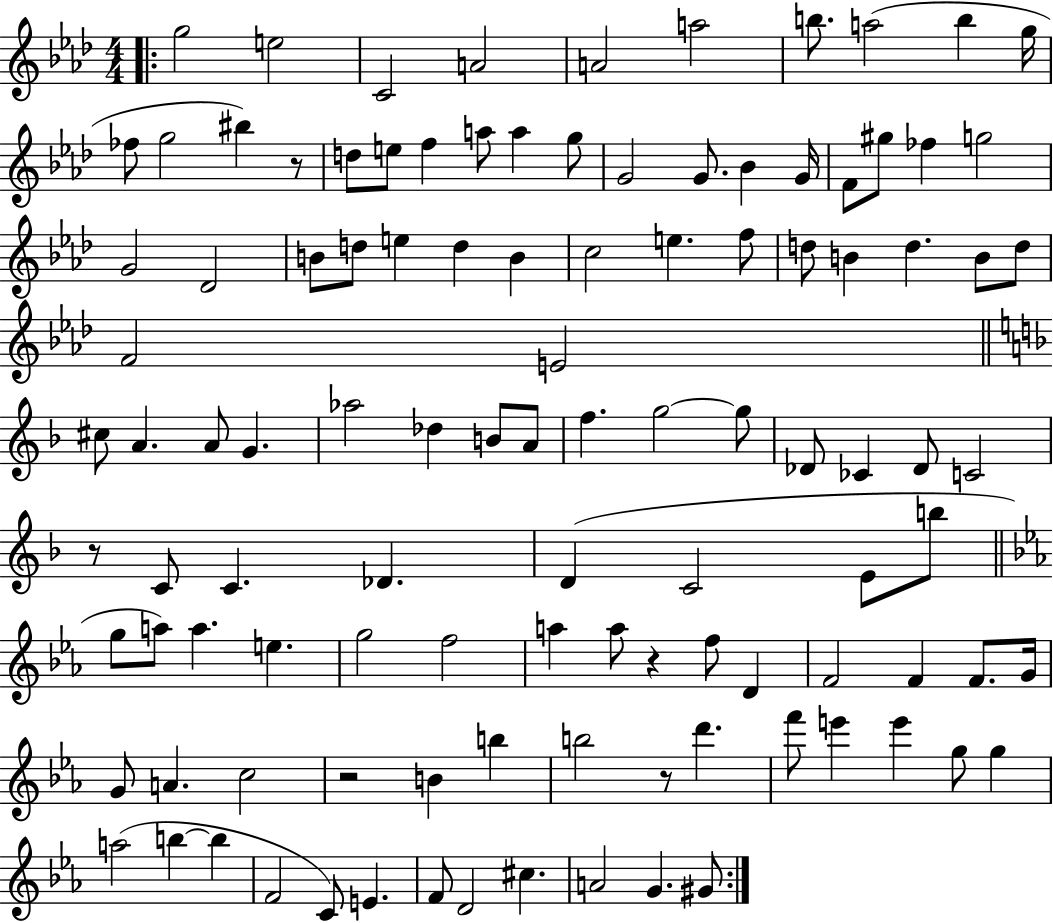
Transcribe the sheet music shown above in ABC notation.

X:1
T:
M:4/4
L:1/8
K:Ab
|: g4 =e4 | C4 =A4 | =A4 =a4 | =b3/2 (=a4 =b2 g/2 |
_f g4 ^b2) z | =d =e f2 =a =a2 g | G4 G3/2 B2 G/2 | F ^g _f2 =g4 |
G4 D4 | =B =d =e2 =d2 =B2 | c4 =e3 f | =d =B2 =d3 =B =d |
F4 =E4 ||
K:Dm
^c A3 A G3 | _a4 _d2 =B =A | f3 g4- g | _D _C2 _D =C4 |
z C C3 _D3 | (D2 C4 E =b ||
K:Eb
g =a) =a3 =e3 | g4 f4 | =a2 =a z2 f D2 | F4 F2 F3/2 G/2 |
G =A3 c4 | z4 =B2 =b2 | =b4 z d'3 | f' =e'2 =e'2 g g2 |
(=a4 =b2- =b2 | F4 C) =E3 | F D4 ^c3 | =A4 G3 ^G :|